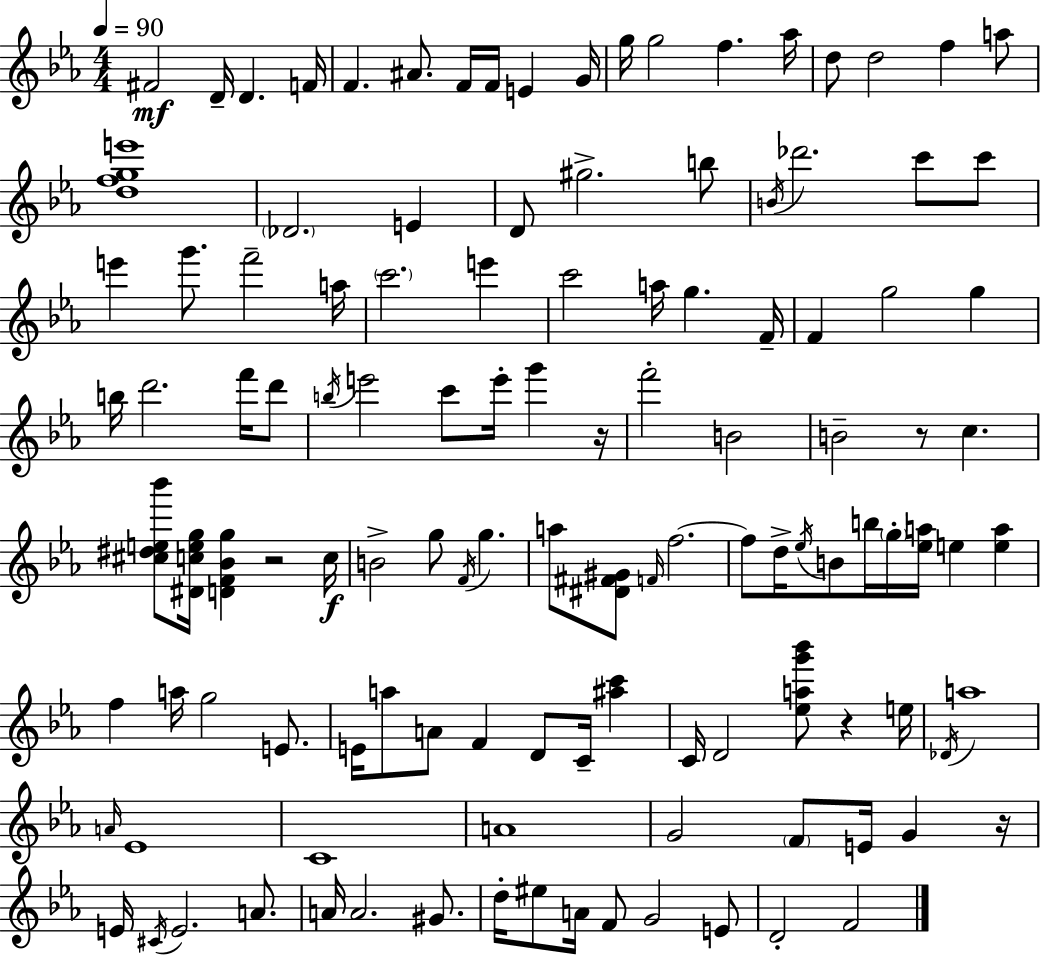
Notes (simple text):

F#4/h D4/s D4/q. F4/s F4/q. A#4/e. F4/s F4/s E4/q G4/s G5/s G5/h F5/q. Ab5/s D5/e D5/h F5/q A5/e [D5,F5,G5,E6]/w Db4/h. E4/q D4/e G#5/h. B5/e {B4/s} Db6/h. C6/e C6/e E6/q G6/e. F6/h A5/s C6/h. E6/q C6/h A5/s G5/q. F4/s F4/q G5/h G5/q B5/s D6/h. F6/s D6/e {B5/s} E6/h C6/e E6/s G6/q R/s F6/h B4/h B4/h R/e C5/q. [C#5,D#5,E5,Bb6]/e [D#4,C5,E5,G5]/s [D4,F4,Bb4,G5]/q R/h C5/s B4/h G5/e {F4/s} G5/q. A5/e [D#4,F#4,G#4]/e {F4/s} F5/h. F5/e D5/s {Eb5/s} B4/e B5/s G5/s [Eb5,A5]/s E5/q [E5,A5]/q F5/q A5/s G5/h E4/e. E4/s A5/e A4/e F4/q D4/e C4/s [A#5,C6]/q C4/s D4/h [Eb5,A5,G6,Bb6]/e R/q E5/s {Db4/s} A5/w {A4/s} Eb4/w C4/w A4/w G4/h F4/e E4/s G4/q R/s E4/s {C#4/s} E4/h. A4/e. A4/s A4/h. G#4/e. D5/s E#5/e A4/s F4/e G4/h E4/e D4/h F4/h